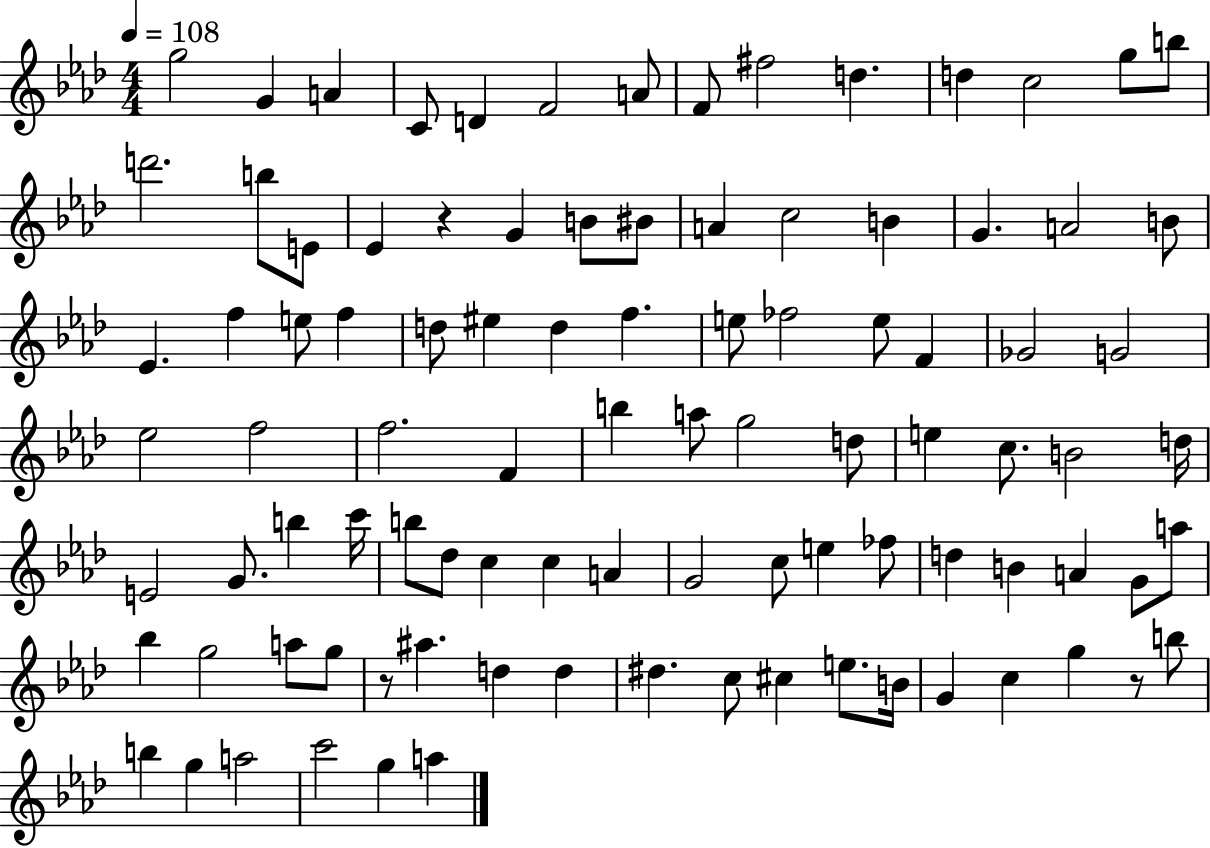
X:1
T:
M:4/4
L:1/8
Q:1/4=108
K:Ab
g4 G2 =A2 | C =D2 F4 =A | F ^f4 =d3 | =d2 c4 g =b |
=d'6 =b =E | E2 z2 G2 =B ^B | =A2 c4 =B2 | G3 =A4 =B |
E3 f2 =e f2 | =d ^e2 =d2 f3 | =e _f4 =e =F2 | _G4 =G4 |
e4 f4 | f6 F2 | =b2 =a g4 =d | =e2 c3/2 =B4 =d/2 |
=E4 G3/2 =b2 c'/2 | =b d c2 c2 =A2 | G4 c =e2 _f | =d2 =B2 =A2 G =a |
b2 g4 =a g | z ^a3 =d2 =d2 | ^d3 c ^c2 =e3/2 =B/2 | G2 c2 g2 z =b |
=b2 g2 =a4 | c'4 g2 =a2 |]